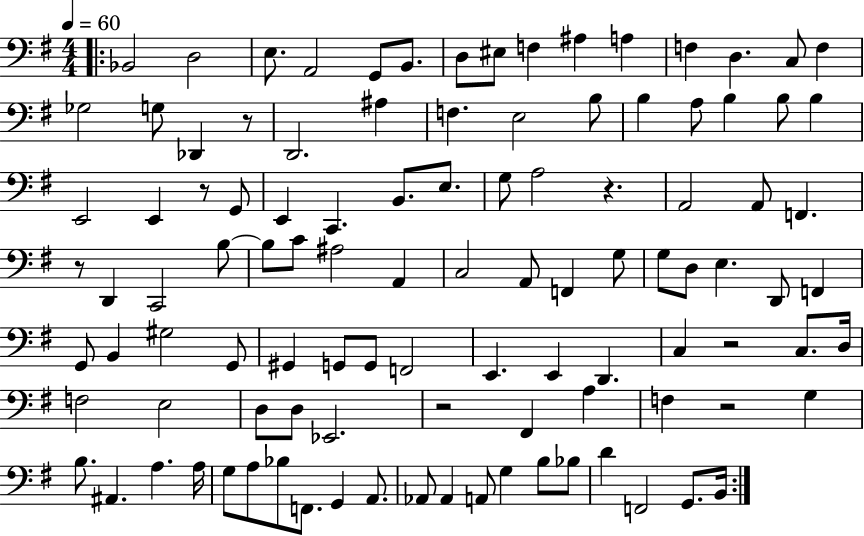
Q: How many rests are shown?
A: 7